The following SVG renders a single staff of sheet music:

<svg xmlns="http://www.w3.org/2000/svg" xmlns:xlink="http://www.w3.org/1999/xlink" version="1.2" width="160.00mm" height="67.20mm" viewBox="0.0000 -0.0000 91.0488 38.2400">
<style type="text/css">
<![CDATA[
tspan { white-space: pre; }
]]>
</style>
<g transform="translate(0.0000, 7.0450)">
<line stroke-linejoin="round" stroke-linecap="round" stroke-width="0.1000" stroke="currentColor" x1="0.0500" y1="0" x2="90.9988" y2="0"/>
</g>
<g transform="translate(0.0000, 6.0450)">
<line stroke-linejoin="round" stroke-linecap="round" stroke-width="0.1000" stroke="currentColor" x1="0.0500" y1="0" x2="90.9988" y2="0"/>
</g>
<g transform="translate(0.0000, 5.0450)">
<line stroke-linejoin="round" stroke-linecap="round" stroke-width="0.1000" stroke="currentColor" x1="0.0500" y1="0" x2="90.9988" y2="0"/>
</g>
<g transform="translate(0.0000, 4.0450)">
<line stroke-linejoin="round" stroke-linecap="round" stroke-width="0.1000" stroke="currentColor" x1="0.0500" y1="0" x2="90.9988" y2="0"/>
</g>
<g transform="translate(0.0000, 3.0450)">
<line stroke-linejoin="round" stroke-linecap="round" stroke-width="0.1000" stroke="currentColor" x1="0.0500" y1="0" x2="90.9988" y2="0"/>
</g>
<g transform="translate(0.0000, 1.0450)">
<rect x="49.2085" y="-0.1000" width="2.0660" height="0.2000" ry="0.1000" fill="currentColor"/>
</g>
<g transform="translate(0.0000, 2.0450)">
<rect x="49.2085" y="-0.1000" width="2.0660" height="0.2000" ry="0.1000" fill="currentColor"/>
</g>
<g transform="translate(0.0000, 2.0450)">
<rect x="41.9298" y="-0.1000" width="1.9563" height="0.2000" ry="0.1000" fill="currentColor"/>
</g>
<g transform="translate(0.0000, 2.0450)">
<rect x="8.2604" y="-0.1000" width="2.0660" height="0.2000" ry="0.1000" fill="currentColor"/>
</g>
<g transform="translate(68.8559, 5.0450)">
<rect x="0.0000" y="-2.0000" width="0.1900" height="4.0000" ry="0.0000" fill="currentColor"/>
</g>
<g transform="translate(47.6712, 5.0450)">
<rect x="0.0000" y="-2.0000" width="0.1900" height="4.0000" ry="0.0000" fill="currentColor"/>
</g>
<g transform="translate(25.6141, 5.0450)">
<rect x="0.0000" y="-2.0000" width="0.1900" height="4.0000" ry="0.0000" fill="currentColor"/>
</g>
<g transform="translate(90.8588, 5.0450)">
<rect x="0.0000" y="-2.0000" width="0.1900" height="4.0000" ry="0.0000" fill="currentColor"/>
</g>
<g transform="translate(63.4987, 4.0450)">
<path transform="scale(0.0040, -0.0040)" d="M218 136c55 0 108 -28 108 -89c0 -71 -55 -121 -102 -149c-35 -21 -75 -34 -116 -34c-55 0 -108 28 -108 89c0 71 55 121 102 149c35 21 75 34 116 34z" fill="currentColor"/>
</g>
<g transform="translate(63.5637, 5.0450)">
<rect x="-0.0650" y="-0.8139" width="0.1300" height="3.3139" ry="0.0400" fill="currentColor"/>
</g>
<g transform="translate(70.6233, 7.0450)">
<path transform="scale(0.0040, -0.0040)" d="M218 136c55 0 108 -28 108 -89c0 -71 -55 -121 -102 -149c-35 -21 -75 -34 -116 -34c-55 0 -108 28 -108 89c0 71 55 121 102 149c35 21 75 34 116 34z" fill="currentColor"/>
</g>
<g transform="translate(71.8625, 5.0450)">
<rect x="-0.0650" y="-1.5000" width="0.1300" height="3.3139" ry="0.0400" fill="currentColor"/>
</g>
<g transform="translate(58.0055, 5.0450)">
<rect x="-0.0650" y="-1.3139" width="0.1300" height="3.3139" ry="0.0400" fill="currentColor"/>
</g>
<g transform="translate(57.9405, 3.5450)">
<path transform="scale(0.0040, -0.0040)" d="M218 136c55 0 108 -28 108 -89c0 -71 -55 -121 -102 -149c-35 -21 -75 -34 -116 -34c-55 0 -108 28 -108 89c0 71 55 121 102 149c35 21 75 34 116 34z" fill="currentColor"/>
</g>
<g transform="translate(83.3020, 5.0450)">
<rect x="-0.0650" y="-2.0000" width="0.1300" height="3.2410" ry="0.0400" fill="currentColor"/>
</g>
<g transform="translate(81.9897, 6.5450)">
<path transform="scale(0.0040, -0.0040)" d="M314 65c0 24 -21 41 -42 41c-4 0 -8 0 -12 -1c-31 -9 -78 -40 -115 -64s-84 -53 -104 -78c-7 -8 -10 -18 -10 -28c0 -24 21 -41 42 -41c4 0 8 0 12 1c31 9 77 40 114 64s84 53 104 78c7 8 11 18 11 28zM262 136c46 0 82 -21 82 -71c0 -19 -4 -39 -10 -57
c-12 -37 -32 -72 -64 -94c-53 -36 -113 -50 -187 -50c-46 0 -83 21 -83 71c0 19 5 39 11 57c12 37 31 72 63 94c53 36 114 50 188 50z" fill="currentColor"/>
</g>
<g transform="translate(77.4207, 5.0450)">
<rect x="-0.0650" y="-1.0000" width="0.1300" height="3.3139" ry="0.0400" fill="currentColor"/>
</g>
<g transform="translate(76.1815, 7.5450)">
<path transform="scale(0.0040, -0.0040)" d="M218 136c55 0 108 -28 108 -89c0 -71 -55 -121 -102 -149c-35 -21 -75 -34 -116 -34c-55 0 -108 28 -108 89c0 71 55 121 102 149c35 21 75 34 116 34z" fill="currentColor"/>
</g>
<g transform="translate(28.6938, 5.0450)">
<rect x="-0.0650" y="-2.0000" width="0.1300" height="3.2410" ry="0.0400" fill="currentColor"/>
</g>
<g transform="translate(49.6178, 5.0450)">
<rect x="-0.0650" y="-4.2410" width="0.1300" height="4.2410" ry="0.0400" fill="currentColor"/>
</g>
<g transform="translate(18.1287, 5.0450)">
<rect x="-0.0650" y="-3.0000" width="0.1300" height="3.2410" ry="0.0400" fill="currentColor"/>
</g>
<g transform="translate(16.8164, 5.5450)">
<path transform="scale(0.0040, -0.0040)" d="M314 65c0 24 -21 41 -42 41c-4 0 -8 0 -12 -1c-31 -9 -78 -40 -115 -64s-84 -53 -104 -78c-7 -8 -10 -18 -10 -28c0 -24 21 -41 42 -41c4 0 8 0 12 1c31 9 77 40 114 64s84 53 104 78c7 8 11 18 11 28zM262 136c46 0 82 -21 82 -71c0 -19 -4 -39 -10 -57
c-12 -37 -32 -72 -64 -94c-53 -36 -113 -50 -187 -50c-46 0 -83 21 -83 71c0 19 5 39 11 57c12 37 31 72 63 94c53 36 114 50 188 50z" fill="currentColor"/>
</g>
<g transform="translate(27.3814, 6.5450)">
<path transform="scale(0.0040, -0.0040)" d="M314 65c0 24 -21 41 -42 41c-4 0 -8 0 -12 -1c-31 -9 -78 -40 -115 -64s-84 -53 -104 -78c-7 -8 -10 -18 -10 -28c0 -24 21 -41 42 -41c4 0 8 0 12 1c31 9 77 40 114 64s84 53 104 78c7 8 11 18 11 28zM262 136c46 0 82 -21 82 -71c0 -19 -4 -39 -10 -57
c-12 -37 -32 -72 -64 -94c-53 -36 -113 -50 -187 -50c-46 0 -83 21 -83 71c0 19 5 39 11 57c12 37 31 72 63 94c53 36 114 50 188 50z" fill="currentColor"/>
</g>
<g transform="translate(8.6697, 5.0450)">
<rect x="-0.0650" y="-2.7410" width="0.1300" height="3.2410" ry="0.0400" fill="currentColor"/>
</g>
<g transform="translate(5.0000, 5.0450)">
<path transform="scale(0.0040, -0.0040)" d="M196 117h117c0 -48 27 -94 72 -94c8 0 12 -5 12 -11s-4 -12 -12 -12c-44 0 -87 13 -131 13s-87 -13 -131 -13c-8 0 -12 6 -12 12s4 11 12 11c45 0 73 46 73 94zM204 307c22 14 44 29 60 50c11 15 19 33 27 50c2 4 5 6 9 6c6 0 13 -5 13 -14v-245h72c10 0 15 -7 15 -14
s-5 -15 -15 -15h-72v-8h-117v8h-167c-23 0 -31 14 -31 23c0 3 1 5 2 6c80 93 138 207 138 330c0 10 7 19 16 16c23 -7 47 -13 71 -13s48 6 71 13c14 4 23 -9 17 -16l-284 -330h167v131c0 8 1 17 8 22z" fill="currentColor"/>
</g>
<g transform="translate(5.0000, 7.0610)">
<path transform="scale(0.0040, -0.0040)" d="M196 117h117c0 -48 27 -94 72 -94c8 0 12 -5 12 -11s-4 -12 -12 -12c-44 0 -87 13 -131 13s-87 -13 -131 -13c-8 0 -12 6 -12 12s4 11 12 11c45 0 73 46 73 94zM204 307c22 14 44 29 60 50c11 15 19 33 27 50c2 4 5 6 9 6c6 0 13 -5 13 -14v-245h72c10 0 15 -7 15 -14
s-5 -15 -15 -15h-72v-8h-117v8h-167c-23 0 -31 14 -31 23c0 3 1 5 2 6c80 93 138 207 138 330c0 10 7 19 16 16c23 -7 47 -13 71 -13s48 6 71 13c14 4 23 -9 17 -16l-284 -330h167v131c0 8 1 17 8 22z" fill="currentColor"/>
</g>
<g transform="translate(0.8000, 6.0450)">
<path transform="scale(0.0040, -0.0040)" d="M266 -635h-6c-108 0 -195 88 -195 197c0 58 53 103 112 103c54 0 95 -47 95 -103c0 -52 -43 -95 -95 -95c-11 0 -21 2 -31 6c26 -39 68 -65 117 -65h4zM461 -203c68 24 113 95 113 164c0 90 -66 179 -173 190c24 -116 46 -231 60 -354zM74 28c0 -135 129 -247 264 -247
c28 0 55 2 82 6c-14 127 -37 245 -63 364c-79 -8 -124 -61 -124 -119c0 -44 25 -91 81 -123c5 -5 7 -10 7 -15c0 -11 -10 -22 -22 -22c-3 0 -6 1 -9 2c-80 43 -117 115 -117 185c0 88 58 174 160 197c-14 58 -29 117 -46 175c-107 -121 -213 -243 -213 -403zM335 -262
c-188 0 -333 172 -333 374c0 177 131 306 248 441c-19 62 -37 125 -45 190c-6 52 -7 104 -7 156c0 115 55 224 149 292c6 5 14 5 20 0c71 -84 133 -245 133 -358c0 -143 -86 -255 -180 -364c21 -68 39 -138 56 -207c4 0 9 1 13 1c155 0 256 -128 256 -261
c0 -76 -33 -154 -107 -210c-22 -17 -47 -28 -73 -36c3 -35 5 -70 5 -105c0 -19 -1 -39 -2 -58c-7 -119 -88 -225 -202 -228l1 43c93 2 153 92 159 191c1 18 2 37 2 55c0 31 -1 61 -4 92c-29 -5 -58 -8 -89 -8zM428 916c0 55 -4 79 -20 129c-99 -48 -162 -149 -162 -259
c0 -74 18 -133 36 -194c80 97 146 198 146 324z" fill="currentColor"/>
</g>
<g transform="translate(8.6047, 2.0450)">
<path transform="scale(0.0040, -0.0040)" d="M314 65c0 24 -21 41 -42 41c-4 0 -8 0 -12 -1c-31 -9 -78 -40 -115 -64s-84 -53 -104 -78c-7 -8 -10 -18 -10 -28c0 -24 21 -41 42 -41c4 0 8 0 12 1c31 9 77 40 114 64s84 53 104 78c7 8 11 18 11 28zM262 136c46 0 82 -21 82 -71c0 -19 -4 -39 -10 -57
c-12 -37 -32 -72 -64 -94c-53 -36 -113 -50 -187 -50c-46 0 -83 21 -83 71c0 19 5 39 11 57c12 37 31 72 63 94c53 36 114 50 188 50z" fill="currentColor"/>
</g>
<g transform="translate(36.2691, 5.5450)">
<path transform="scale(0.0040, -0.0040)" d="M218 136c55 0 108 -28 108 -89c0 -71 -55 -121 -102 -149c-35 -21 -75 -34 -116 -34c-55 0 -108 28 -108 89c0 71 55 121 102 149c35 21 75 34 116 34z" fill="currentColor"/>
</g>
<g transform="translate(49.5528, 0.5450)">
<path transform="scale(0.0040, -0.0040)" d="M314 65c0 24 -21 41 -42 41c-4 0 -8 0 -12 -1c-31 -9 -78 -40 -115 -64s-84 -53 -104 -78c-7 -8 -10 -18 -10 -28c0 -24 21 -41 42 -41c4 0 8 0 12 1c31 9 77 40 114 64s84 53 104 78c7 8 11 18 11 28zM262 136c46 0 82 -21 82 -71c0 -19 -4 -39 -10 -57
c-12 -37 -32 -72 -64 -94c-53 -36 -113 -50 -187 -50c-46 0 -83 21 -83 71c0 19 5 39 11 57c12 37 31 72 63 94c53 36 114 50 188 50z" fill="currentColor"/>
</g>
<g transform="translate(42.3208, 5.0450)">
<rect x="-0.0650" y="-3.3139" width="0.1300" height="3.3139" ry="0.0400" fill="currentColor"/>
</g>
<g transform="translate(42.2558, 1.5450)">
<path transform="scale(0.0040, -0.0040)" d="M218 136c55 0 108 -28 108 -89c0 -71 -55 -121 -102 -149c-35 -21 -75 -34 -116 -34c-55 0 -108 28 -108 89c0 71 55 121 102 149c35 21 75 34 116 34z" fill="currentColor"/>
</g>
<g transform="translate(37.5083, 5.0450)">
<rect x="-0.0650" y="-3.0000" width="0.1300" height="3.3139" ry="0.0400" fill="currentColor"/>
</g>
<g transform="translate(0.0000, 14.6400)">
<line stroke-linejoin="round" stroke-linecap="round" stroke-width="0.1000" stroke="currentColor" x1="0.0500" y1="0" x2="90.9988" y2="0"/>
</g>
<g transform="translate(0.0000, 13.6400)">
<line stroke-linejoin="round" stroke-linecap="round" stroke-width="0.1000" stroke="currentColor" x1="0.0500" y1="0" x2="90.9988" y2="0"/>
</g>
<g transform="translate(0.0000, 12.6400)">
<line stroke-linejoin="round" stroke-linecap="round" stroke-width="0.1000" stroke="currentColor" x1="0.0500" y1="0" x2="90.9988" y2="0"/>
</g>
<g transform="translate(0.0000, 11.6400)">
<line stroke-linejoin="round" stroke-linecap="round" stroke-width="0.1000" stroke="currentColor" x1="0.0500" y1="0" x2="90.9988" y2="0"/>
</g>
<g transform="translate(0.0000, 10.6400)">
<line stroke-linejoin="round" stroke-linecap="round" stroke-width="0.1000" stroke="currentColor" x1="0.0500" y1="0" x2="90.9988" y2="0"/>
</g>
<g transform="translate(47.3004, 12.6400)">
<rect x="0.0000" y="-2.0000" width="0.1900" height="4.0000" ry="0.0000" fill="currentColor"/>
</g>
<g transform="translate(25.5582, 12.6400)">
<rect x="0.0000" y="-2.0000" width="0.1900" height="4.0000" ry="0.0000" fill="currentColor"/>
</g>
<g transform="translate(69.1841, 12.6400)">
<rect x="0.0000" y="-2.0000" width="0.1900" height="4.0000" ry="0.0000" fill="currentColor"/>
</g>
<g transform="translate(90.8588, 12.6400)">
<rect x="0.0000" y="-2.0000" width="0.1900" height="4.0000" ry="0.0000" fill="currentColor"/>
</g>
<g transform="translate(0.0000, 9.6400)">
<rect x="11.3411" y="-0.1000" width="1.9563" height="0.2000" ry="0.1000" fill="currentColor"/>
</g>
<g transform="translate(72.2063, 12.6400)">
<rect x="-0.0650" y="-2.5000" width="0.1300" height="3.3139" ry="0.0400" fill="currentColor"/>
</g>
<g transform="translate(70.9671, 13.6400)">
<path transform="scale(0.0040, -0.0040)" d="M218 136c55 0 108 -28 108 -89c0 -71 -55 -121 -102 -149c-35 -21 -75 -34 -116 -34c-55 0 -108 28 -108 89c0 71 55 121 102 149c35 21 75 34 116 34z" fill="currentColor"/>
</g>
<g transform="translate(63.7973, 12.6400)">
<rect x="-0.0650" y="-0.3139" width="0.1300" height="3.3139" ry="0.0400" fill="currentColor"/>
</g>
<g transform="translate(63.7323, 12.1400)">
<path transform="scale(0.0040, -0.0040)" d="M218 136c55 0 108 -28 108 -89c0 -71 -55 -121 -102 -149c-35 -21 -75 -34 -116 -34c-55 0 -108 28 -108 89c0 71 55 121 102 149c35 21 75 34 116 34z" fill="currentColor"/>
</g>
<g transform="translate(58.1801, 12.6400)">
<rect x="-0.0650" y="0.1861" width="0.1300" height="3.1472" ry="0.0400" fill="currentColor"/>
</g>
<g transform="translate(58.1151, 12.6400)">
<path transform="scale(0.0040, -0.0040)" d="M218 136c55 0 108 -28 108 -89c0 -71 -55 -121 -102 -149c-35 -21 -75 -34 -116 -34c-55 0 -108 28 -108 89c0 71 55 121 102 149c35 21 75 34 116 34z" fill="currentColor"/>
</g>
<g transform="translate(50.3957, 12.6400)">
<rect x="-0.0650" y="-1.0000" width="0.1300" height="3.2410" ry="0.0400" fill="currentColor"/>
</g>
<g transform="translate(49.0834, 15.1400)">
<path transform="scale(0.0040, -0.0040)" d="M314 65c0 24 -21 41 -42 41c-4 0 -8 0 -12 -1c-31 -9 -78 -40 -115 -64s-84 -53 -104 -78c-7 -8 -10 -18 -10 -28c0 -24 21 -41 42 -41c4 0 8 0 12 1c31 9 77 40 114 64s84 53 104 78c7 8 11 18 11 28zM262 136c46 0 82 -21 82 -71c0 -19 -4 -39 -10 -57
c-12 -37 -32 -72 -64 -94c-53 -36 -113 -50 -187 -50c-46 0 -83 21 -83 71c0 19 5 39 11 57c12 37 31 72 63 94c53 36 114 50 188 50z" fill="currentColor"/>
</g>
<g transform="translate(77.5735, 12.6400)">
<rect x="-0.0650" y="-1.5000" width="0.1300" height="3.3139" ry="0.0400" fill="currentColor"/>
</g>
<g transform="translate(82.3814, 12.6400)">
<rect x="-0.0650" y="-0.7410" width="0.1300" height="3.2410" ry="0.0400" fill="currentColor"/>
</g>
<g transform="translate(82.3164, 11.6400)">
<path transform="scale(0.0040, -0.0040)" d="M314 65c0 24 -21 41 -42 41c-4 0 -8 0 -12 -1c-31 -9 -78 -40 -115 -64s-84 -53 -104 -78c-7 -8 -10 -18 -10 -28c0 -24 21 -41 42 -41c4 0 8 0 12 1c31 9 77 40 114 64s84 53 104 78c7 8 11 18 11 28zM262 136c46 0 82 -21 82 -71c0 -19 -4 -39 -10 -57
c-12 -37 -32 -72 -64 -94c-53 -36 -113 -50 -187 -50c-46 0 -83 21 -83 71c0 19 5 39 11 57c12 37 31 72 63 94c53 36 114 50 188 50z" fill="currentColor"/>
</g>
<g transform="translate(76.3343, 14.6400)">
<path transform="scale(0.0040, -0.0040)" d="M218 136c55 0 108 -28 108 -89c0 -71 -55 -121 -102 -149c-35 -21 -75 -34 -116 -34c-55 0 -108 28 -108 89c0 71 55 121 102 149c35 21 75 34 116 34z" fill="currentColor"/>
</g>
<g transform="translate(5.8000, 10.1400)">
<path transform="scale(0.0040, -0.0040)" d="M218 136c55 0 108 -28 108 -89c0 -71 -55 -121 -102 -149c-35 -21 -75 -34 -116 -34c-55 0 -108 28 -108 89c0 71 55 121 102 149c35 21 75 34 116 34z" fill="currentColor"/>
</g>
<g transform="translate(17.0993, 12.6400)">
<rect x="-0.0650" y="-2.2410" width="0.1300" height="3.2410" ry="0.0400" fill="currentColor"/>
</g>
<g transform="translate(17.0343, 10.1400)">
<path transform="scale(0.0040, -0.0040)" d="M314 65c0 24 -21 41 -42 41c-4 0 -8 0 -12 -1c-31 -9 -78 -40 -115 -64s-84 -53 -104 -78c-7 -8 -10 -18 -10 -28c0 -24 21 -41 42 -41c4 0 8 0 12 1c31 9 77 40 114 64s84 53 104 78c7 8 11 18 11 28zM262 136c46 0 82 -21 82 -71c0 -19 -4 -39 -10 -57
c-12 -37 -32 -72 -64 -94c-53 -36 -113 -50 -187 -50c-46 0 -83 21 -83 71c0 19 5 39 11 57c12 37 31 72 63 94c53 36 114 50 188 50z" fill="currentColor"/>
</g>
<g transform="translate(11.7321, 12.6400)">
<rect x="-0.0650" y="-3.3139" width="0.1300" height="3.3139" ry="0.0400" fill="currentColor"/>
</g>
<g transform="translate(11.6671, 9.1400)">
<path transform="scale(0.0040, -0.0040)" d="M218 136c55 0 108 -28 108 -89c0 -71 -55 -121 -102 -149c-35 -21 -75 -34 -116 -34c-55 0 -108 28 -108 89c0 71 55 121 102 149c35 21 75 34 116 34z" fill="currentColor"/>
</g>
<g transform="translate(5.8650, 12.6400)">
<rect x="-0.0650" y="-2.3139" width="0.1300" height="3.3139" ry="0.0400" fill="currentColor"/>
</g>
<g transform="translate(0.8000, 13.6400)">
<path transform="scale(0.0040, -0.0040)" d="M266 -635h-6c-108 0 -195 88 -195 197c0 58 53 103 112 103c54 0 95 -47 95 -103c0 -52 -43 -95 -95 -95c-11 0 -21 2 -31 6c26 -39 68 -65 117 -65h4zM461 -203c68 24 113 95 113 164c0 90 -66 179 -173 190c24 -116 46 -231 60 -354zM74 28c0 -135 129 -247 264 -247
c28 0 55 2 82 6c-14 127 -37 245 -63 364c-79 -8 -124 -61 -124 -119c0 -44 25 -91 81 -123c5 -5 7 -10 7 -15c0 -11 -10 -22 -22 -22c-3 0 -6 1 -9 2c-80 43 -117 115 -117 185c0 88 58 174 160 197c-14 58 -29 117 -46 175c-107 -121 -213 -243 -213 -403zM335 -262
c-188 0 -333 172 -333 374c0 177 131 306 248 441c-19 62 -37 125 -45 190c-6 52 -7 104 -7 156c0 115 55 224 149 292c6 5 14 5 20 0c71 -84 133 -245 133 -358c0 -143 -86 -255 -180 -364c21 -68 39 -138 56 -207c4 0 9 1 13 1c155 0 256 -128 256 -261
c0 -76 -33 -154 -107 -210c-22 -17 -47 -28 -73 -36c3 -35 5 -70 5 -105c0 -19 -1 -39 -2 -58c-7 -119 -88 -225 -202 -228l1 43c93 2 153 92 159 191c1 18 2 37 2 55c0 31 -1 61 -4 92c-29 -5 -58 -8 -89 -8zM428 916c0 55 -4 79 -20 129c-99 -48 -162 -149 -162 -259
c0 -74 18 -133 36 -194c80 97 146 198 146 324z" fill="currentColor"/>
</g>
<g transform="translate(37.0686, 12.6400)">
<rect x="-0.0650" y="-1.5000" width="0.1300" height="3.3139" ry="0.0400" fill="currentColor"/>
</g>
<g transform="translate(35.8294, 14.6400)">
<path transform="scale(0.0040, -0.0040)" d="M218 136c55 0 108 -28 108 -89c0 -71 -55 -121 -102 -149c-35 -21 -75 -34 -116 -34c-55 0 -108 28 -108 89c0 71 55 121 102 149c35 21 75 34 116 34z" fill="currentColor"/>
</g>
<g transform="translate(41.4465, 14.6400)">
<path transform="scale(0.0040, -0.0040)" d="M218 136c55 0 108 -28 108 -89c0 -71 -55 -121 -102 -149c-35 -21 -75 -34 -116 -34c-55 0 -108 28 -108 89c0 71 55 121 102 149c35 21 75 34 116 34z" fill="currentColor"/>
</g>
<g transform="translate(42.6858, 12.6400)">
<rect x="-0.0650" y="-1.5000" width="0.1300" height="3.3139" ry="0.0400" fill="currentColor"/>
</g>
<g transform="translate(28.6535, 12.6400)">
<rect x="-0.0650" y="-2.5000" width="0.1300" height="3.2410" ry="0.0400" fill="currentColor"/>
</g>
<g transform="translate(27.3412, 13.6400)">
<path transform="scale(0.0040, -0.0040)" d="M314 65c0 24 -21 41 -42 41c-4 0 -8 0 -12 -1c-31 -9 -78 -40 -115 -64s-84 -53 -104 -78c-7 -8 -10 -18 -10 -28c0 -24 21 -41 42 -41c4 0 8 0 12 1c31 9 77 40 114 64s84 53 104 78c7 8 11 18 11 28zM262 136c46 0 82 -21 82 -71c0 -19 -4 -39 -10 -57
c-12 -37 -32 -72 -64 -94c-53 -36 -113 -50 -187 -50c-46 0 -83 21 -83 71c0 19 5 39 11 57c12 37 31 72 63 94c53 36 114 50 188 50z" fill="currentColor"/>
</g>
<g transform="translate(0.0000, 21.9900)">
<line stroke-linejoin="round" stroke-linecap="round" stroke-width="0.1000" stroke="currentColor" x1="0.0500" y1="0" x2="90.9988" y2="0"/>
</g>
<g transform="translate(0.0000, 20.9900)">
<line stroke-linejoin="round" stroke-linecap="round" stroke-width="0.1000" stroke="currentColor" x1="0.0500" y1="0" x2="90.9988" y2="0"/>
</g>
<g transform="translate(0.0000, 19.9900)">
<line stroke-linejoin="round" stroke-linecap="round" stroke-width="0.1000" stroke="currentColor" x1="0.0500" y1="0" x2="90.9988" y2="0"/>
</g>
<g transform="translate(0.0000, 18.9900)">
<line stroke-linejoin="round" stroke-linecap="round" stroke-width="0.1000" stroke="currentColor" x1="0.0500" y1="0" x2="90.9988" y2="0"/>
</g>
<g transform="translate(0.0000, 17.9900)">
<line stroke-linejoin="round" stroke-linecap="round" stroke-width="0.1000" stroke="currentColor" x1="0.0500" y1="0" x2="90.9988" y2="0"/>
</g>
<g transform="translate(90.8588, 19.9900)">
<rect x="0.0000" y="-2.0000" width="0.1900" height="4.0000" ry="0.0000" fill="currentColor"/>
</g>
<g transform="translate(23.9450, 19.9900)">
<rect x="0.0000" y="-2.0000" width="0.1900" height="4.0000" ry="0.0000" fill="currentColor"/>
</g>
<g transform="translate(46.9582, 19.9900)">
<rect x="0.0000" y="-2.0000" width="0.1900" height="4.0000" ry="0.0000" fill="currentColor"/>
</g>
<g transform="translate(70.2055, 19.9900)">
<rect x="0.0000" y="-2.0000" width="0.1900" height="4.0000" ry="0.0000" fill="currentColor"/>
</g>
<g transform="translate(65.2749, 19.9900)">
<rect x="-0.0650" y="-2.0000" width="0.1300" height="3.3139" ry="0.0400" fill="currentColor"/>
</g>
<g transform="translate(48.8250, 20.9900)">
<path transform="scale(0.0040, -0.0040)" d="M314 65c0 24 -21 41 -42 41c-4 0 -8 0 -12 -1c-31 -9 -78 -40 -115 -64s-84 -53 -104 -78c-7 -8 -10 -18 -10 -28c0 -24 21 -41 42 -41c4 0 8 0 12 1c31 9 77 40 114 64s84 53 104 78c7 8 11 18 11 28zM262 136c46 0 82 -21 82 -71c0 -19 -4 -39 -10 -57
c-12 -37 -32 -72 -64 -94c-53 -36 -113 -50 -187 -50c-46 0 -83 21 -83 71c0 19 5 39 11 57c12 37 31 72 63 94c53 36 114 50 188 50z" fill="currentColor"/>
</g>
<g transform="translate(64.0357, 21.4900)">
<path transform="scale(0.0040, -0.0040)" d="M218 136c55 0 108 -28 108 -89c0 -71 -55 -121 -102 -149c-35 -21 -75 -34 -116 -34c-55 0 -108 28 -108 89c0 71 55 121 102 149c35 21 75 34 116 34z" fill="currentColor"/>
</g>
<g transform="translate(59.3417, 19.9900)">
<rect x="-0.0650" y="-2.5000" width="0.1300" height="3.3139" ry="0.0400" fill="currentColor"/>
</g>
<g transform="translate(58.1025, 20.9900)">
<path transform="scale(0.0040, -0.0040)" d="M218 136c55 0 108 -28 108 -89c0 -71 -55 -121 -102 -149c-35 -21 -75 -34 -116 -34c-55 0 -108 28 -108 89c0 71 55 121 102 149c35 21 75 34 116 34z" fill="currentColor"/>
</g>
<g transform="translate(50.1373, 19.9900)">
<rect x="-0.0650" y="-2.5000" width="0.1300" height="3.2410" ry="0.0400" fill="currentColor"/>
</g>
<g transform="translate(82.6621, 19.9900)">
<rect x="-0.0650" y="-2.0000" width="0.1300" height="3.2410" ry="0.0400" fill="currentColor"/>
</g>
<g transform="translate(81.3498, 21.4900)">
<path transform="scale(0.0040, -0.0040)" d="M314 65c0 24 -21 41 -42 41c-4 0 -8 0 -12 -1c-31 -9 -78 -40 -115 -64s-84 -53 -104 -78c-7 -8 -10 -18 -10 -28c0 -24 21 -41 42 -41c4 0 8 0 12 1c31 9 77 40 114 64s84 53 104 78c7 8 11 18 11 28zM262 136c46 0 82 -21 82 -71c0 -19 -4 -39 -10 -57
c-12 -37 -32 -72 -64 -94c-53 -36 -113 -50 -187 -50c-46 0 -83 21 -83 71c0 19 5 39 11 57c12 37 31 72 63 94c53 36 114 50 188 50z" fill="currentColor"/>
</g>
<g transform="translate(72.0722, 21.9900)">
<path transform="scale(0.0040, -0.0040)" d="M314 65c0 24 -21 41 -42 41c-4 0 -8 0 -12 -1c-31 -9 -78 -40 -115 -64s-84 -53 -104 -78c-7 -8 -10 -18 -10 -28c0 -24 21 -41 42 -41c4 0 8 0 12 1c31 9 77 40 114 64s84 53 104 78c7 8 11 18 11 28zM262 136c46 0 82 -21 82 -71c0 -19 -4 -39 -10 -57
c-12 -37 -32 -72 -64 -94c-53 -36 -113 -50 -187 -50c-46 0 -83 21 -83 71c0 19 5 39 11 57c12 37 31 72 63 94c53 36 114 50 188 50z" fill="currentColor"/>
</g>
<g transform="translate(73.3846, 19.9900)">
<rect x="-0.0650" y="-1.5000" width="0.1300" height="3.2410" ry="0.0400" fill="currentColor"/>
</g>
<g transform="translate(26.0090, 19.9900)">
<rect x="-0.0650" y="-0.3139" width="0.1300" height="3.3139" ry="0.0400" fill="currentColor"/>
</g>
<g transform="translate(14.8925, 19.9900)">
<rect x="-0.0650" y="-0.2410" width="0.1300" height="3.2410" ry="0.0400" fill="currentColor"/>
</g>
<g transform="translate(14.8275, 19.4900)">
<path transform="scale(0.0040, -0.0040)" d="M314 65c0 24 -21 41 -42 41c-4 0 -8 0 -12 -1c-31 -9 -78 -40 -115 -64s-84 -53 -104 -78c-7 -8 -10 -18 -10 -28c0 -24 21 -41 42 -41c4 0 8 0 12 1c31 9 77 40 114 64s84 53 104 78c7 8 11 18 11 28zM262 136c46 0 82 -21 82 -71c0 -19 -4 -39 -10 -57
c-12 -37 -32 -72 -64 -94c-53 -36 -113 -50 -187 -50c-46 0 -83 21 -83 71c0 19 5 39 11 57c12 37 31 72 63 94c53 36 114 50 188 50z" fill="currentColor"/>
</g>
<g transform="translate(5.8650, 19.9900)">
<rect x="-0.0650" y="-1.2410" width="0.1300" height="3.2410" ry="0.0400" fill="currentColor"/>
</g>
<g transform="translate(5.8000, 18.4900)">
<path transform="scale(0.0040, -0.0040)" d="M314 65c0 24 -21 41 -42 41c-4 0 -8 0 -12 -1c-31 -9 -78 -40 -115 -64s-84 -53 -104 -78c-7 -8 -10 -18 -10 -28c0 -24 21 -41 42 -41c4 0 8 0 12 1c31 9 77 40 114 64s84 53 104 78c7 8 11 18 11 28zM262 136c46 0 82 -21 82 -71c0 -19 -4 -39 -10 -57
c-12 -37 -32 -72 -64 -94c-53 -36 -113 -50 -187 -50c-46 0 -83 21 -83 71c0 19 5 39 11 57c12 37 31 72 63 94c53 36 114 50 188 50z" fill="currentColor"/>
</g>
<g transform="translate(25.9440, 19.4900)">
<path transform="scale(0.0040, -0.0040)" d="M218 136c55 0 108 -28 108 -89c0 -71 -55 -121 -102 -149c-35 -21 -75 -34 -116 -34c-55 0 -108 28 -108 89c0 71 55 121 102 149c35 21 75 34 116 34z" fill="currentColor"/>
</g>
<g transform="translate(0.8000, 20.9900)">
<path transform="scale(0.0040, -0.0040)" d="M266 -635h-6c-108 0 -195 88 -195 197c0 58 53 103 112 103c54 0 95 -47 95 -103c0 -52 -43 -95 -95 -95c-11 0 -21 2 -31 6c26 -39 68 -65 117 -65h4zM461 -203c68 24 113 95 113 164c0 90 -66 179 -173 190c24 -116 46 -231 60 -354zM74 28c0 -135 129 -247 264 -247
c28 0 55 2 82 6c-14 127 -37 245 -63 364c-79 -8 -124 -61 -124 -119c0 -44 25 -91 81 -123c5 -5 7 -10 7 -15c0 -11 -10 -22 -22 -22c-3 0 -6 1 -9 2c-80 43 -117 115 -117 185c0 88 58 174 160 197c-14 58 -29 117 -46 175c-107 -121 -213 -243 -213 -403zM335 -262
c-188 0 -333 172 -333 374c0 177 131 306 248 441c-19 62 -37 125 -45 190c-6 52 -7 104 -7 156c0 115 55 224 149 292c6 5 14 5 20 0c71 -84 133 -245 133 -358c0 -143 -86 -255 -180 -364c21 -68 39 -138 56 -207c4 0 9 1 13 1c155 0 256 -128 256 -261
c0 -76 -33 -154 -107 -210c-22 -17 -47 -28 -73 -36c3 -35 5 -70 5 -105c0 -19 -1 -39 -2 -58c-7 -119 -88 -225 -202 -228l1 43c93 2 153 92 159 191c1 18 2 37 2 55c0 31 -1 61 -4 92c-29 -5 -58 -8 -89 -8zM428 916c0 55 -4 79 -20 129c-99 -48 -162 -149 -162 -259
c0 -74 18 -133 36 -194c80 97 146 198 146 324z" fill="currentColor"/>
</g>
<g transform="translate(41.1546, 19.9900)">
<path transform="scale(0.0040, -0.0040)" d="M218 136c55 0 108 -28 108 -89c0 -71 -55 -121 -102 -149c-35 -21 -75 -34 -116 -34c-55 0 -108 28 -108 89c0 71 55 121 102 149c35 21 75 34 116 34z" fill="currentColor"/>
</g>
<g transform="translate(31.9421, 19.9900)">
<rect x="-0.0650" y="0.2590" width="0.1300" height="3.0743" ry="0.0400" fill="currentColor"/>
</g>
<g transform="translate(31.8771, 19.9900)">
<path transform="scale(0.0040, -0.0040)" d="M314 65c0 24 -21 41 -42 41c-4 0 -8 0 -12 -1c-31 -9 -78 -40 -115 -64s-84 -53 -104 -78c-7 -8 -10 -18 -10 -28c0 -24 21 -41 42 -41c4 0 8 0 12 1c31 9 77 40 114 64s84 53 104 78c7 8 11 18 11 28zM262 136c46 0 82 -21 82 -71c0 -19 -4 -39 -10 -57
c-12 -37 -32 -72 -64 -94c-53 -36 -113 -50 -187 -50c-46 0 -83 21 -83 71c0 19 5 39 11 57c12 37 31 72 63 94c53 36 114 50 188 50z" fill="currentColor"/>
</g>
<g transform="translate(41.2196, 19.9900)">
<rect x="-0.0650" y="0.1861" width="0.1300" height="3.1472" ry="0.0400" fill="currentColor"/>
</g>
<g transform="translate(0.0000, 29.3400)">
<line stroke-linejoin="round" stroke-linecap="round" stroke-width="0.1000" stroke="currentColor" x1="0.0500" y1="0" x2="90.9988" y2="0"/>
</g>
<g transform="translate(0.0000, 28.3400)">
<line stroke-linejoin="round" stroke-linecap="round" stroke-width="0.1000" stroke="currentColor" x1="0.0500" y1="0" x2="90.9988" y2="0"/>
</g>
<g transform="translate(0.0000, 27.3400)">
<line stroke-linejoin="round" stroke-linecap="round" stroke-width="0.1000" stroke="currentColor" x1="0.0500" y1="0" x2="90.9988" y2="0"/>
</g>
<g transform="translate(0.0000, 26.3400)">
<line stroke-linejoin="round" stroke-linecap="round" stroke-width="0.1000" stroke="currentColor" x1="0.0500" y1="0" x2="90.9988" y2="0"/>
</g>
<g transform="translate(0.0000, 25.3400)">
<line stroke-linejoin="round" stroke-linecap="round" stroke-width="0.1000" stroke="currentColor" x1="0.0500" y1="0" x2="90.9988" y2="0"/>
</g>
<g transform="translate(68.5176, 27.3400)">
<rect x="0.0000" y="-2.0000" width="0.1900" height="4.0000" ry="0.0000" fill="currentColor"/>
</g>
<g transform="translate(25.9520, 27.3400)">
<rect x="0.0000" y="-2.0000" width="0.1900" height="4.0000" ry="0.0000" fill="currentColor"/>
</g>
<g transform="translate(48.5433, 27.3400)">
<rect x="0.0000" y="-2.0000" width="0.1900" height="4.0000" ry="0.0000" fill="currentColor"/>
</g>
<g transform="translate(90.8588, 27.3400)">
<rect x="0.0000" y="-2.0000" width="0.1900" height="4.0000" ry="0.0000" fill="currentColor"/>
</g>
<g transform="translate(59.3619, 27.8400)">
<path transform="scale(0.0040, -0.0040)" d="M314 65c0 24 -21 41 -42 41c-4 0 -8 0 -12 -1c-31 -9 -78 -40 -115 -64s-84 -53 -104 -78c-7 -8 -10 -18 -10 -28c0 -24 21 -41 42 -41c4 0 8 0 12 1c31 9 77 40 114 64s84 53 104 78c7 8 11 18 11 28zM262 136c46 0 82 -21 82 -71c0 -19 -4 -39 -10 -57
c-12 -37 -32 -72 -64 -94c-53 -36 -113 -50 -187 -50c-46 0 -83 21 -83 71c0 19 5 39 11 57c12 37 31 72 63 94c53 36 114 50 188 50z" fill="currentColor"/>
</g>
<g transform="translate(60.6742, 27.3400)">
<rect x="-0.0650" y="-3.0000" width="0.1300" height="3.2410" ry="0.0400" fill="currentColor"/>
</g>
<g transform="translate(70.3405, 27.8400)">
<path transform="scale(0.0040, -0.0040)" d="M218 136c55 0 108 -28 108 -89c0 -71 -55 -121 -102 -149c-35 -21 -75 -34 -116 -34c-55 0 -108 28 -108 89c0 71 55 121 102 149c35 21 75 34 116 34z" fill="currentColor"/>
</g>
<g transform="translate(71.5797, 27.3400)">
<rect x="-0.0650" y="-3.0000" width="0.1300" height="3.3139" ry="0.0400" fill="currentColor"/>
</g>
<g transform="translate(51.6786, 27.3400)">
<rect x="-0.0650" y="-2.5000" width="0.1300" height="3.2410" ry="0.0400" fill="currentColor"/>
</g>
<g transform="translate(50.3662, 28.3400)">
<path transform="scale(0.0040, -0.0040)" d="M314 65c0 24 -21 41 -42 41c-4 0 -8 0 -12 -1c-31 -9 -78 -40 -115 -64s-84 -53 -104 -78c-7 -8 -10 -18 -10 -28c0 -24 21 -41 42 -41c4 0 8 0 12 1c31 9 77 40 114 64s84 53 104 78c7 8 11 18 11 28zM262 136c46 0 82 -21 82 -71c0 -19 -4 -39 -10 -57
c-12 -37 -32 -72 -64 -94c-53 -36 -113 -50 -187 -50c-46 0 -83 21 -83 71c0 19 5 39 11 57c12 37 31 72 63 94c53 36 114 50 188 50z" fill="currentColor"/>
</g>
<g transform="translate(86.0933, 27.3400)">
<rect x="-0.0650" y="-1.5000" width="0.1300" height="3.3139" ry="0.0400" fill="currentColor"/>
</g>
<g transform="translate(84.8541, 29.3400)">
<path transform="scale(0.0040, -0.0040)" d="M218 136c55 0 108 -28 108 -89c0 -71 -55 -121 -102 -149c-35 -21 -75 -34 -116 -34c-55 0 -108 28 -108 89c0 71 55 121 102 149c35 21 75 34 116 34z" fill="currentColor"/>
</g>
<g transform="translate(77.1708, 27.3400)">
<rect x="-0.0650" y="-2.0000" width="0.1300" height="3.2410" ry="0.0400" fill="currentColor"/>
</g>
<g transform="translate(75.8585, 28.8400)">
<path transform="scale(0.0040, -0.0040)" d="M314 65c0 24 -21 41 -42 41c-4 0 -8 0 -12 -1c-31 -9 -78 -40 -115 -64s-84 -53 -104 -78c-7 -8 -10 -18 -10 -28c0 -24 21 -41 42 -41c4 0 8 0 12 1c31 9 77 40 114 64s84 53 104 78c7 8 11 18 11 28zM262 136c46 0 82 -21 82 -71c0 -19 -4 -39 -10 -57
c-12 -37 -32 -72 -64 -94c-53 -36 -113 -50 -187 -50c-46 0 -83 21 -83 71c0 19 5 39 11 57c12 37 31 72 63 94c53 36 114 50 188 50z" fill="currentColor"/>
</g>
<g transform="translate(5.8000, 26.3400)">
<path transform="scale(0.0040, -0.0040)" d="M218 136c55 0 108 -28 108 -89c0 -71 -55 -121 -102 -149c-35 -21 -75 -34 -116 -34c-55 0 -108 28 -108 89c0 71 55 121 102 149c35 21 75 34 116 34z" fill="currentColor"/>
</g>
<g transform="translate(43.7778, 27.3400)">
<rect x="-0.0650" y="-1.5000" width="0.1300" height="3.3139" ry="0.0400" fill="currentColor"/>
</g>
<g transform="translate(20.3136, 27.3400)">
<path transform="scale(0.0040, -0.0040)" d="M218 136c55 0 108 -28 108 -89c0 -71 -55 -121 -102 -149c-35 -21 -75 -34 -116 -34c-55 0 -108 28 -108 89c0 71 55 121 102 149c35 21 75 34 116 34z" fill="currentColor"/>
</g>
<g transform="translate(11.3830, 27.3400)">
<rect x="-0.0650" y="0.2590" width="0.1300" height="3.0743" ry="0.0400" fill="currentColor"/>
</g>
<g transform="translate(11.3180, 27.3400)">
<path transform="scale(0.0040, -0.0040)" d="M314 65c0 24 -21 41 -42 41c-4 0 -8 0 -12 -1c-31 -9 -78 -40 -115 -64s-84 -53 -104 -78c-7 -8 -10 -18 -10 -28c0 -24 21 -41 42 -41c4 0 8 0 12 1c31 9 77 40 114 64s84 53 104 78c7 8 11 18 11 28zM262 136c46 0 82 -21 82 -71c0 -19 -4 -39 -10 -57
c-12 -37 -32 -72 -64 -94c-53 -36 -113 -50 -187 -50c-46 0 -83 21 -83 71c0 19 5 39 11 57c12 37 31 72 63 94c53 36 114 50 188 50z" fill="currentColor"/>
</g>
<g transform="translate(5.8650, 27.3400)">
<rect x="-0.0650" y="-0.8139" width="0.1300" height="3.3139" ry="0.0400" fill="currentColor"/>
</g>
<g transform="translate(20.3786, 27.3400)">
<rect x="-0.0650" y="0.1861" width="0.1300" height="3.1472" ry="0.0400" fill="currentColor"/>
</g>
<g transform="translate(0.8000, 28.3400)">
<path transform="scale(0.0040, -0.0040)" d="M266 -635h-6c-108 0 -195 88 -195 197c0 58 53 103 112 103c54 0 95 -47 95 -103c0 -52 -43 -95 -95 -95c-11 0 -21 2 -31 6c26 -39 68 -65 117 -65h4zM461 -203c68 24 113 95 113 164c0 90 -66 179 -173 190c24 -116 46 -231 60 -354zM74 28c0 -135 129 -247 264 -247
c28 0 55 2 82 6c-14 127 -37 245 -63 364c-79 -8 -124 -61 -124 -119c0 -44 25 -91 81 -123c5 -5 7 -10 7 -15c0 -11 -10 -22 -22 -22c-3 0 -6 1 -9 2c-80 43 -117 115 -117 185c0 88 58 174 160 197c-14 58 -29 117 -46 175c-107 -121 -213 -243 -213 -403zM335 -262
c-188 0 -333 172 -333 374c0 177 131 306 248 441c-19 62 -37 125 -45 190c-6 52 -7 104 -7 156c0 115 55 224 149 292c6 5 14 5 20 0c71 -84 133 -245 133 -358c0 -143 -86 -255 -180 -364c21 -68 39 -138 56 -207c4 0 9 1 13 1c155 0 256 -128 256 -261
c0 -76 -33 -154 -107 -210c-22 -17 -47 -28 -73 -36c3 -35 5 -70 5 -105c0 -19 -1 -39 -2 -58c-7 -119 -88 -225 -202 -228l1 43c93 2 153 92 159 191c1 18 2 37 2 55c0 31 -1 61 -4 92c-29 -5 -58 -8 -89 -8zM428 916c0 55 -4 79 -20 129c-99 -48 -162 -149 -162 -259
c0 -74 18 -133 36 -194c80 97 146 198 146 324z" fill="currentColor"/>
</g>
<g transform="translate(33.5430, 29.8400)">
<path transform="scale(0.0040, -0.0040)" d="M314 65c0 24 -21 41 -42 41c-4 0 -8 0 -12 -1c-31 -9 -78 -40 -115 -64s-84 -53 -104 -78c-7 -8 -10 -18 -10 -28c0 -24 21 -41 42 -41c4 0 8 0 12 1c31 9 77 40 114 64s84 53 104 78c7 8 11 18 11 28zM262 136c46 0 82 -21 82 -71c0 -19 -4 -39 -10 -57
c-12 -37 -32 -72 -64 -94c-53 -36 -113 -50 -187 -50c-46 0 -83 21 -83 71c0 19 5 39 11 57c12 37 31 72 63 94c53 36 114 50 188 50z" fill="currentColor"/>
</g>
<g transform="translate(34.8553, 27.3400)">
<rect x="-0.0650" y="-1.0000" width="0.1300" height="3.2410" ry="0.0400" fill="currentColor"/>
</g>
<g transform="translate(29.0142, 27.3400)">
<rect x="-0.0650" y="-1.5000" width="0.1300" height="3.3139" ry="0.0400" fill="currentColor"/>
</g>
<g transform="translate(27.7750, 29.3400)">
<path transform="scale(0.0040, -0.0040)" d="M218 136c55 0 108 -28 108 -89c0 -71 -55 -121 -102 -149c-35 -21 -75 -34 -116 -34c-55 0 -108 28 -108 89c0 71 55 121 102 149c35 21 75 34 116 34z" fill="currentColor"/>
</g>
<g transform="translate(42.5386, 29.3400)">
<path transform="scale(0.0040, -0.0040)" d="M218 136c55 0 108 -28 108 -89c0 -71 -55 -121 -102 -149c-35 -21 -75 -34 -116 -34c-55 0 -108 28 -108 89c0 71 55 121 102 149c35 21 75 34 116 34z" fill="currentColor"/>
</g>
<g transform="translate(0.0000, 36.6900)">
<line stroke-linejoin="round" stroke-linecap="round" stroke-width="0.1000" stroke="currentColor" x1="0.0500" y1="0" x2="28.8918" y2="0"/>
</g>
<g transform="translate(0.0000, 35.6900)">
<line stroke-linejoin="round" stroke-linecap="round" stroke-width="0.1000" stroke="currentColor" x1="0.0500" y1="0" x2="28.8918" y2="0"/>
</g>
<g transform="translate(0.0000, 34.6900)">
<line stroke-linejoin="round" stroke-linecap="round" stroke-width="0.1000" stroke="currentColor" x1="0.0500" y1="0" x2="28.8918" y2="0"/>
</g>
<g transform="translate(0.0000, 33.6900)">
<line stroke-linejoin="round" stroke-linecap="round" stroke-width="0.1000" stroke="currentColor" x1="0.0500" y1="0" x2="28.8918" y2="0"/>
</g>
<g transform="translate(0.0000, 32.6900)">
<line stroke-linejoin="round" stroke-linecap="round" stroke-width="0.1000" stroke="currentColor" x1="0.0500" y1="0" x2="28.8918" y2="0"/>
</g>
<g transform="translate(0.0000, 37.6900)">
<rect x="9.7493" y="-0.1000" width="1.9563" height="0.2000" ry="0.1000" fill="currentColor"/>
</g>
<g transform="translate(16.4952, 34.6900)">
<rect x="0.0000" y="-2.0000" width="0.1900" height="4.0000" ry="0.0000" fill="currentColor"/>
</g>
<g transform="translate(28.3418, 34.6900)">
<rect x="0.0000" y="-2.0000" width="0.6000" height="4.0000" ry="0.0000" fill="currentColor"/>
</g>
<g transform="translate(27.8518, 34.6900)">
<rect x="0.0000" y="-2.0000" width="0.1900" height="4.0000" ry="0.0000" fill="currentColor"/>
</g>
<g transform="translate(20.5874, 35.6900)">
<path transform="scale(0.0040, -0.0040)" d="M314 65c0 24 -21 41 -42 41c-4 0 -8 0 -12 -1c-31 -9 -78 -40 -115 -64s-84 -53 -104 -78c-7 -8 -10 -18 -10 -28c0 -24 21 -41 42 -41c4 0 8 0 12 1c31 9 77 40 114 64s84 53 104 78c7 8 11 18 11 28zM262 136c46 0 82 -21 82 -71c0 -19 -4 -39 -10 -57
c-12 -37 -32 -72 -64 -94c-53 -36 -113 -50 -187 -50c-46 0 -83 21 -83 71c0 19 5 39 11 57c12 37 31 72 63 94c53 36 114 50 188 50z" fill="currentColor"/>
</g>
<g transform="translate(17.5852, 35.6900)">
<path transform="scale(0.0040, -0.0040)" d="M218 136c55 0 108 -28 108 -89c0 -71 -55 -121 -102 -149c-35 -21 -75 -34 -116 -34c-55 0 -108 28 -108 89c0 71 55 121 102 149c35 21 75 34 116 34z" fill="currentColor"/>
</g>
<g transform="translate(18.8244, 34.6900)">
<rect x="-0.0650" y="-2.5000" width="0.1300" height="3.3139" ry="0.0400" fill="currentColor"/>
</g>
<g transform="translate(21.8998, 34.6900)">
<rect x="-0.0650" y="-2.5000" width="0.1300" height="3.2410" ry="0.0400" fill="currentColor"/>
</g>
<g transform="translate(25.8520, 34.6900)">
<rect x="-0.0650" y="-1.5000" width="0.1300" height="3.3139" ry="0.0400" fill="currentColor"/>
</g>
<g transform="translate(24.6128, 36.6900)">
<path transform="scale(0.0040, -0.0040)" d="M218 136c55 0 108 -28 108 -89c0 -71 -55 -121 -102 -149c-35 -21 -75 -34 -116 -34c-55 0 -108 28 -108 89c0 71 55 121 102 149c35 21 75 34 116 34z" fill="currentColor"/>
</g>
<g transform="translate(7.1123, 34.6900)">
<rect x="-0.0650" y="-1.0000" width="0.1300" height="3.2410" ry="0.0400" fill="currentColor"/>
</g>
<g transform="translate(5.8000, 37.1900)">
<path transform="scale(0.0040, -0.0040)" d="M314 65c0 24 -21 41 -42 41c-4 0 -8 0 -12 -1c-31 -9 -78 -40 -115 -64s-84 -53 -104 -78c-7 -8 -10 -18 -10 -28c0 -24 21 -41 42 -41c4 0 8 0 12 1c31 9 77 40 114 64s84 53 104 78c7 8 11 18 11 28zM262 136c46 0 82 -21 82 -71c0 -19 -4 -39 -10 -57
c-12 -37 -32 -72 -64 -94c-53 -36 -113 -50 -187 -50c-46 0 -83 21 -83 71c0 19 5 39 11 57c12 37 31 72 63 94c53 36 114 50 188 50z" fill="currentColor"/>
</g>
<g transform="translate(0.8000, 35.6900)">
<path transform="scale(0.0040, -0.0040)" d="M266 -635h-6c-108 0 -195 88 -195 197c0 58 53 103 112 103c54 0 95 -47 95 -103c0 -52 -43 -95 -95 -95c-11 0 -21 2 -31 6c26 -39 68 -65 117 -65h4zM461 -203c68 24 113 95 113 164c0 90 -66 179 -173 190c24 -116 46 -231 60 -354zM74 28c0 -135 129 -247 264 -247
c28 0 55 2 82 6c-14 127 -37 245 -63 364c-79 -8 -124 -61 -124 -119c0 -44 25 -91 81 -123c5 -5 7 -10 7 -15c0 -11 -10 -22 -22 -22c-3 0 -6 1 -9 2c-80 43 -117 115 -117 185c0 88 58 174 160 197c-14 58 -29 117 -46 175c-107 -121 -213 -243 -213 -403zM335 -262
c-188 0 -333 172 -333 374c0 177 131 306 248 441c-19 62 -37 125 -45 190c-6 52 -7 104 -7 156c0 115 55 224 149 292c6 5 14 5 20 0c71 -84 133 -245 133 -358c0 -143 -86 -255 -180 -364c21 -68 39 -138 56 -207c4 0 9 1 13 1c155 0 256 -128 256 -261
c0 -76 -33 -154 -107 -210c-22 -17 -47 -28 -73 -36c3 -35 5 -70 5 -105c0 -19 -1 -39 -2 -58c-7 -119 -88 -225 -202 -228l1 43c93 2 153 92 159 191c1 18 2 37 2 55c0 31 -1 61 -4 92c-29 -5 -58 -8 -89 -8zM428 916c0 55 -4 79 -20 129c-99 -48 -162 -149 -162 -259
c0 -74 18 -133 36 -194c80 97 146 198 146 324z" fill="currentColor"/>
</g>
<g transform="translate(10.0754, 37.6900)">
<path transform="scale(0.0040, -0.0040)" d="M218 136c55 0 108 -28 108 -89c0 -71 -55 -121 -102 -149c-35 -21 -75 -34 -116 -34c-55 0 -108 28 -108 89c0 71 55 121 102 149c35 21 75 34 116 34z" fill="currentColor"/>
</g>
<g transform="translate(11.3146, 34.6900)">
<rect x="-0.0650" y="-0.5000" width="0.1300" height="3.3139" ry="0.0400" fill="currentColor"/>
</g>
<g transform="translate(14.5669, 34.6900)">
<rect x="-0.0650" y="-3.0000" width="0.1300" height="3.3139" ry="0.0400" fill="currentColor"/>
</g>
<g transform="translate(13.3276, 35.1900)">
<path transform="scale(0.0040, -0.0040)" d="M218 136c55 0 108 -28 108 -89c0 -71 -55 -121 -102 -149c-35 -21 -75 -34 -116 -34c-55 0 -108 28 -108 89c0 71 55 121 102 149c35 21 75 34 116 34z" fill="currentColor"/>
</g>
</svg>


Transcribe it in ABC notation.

X:1
T:
M:4/4
L:1/8
K:C
a4 A4 | F4 A2 b2 | d'4 e2 d2 | E2 D2 F4 |
g2 b2 g4 | G4 E2 E2 | D4 B2 c2 | G2 E2 d4 |
e4 c4 | c2 B4 B2 | G4 G2 F2 | E4 F4 |
d2 B4 B2 | E2 D4 E2 | G4 A4 | A2 F4 E2 |
D4 C2 A2 | G2 G4 E2 |]